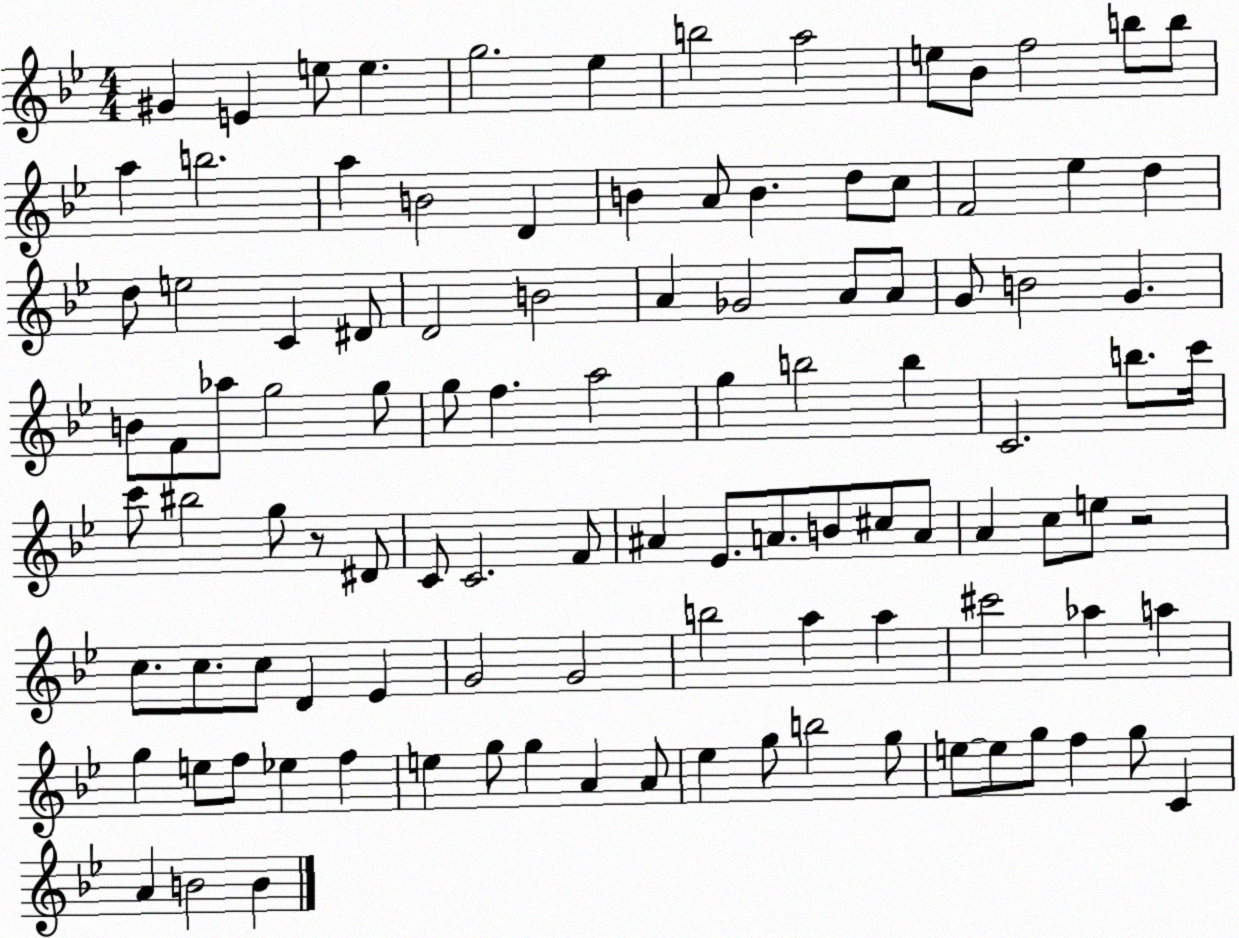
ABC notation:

X:1
T:
M:4/4
L:1/8
K:Bb
^G2 =E2 =e =e3 | g6 e2 | =b4 a4 | =e B f4 =b =b |
a2 =b6 | a2 =B4 D2 | =B2 A =B3 d c | F4 e2 d2 |
d =e4 C2 ^D | D4 =B4 | A2 _G4 A A | G =B4 G3 |
=B F _a g4 g | g f3 a4 | g2 =b4 =b2 | C6 =b3/2 c'/2 |
c' ^b4 g z ^D | C C6 F | ^A2 E3/2 =A3/2 =B ^c =A | A2 c =e z4 |
c3/2 c3/2 c D2 E2 | G4 G4 | =b4 a2 a2 | ^c'4 _a2 =a2 |
g2 =e f _e2 f2 | =e2 g g2 A2 A | e2 g =b4 g | =e- =e g f2 g C2 |
A2 =B4 =B2 |]